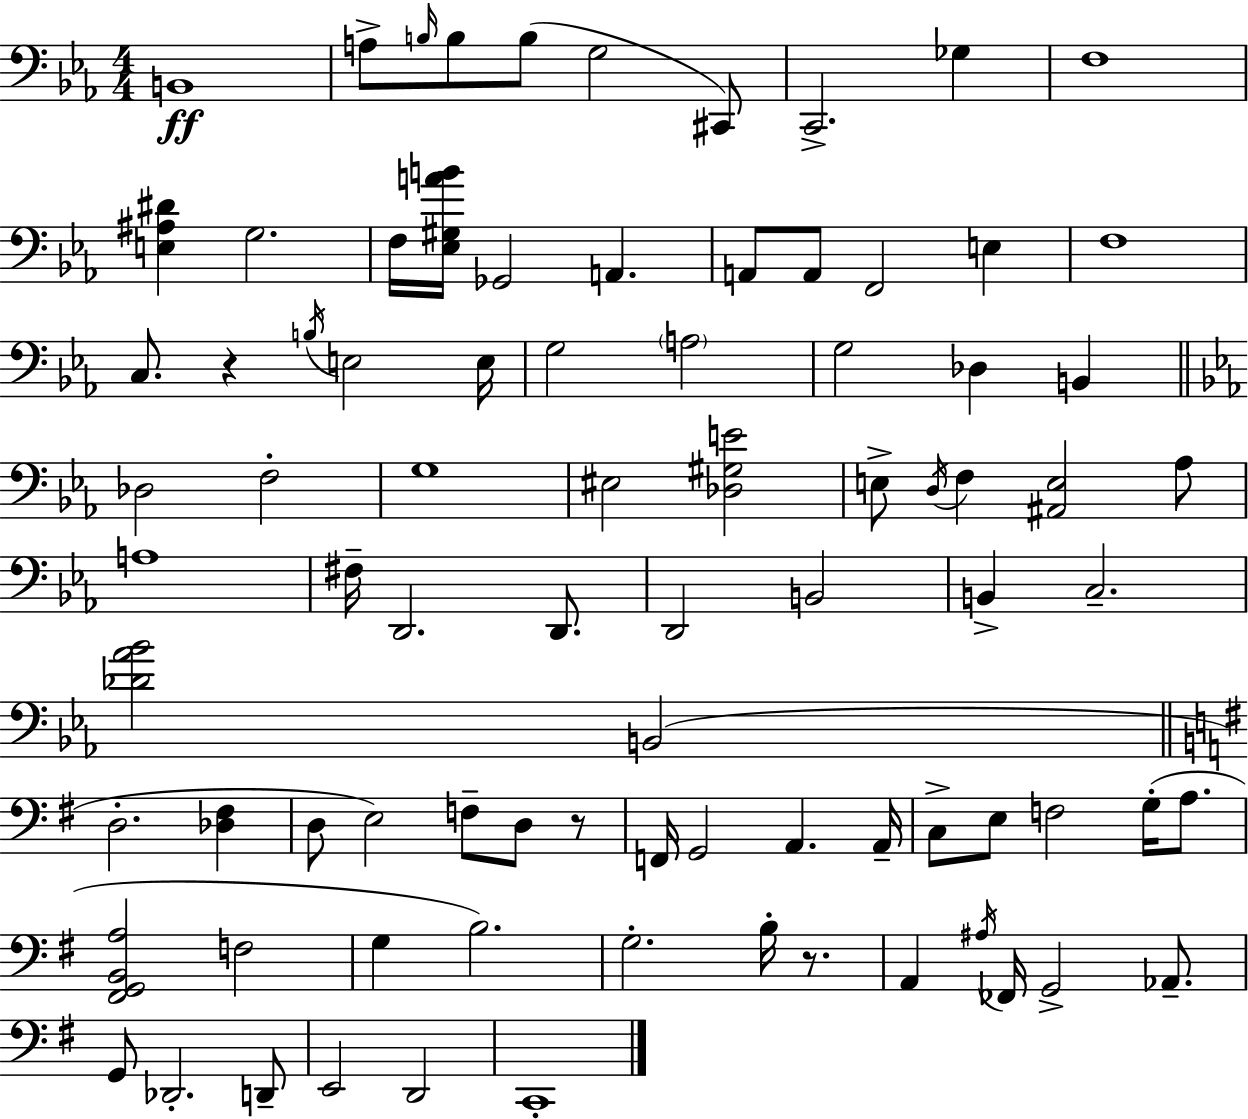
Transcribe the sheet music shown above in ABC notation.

X:1
T:
M:4/4
L:1/8
K:Eb clef=bass
!ff!=B,,8 | !accent!=A, {=B,/2} =B, (=B, G,4 ^C,,) | !accent!C,,6 _G,2 | F,8 |
[=E,^A,^D]2 G,6 | F,/2 [E,^G,=A=B]/2 _G,,4 =A,,3 | =A,, =A,, F,,4 =E,2 | F,8 |
C,3/2 z2 {/=B,/2} =E,4 =E,/2 | G,4 =A,4 | G,4 _D,2 =B,,2 ||
K:Cm clef=bass
_D,4 .F,4 | G,8 | ^E,4 [_D,^G,=E]4 | !accent!=E, {/D,/2} F,2 [^A,,=E,]4 _A, |
=A,8 | !tenuto!^F,/2 D,,6 D,,3/2 | D,,4 =B,,4 | !accent!=B,,2 !tenuto!C,6 |
[_DAB]4 (=B,,4 ||
K:G clef=bass
.D,6 [_D,F,]2 | D, E,4) !tenuto!=F, D, z | =F,,/2 G,,4 A,,3 !tenuto!A,,/2 | !accent!C, E, =F,4 (.G,/2 A,3/2 |
[F,,G,,B,,A,]4 =F,4 | G,2 B,6) | .G,6 .B,/2 z3/2 | A,,2 {/^A,/2} _F,,/2 !accent!G,,4 !tenuto!_A,,3/2 |
G,, ._D,,6 !tenuto!=D,, | E,,4 D,,4 | .C,,8 |]